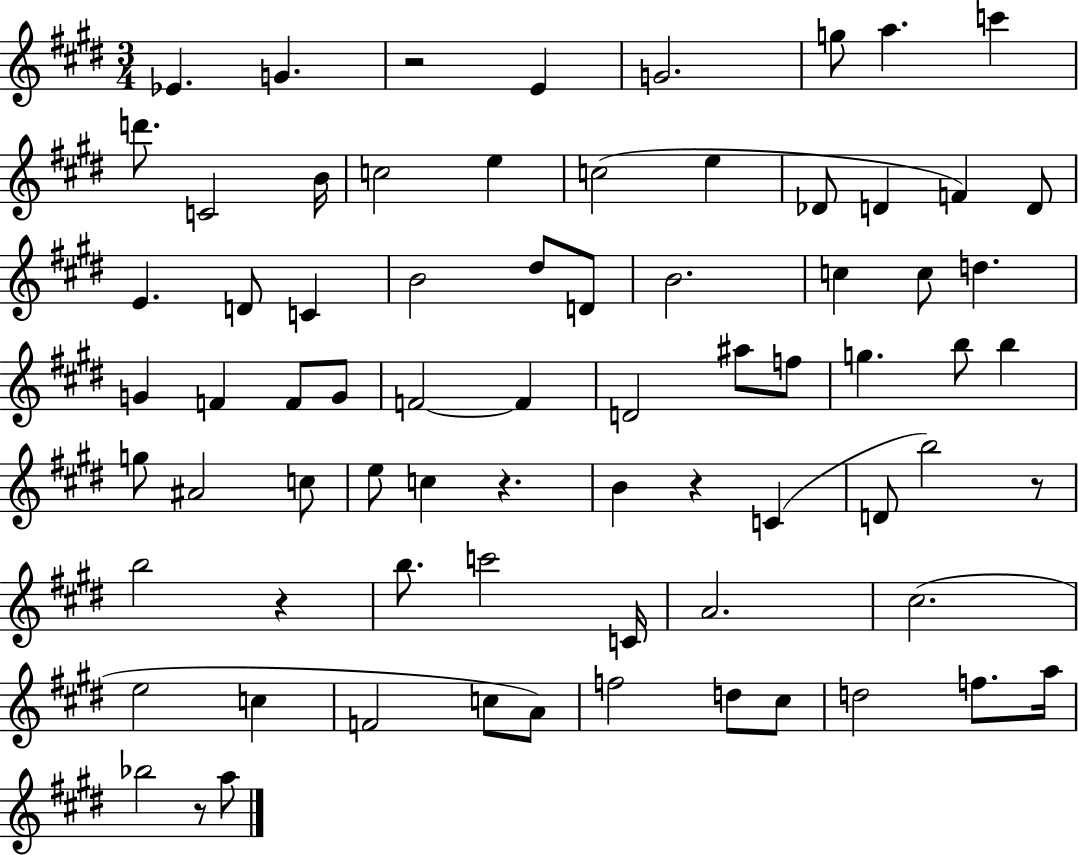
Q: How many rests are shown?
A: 6